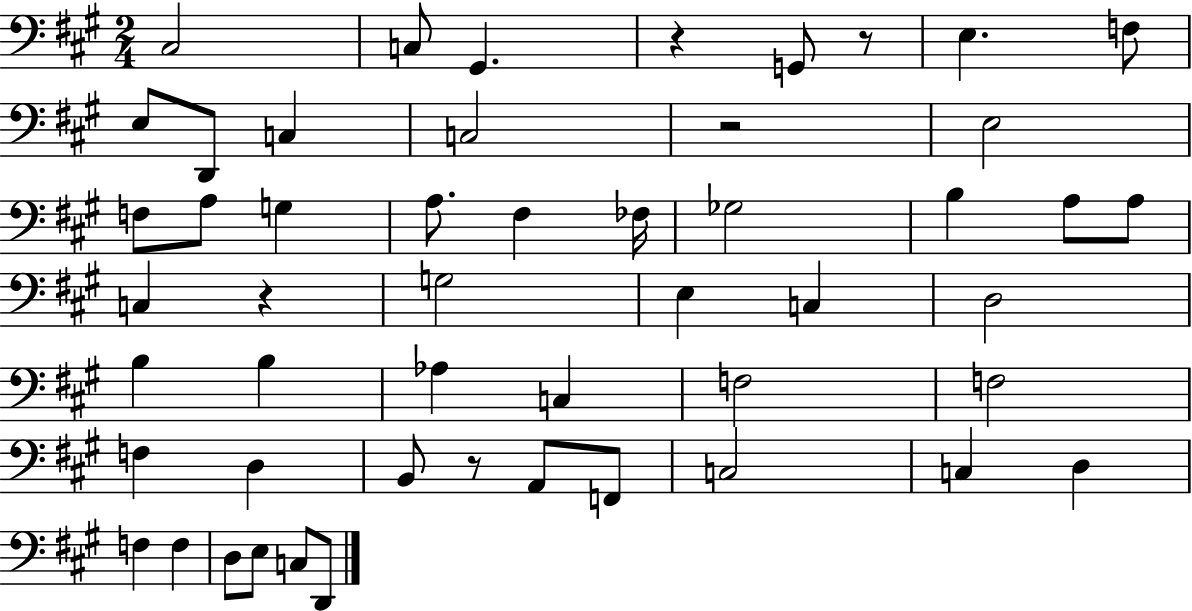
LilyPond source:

{
  \clef bass
  \numericTimeSignature
  \time 2/4
  \key a \major
  cis2 | c8 gis,4. | r4 g,8 r8 | e4. f8 | \break e8 d,8 c4 | c2 | r2 | e2 | \break f8 a8 g4 | a8. fis4 fes16 | ges2 | b4 a8 a8 | \break c4 r4 | g2 | e4 c4 | d2 | \break b4 b4 | aes4 c4 | f2 | f2 | \break f4 d4 | b,8 r8 a,8 f,8 | c2 | c4 d4 | \break f4 f4 | d8 e8 c8 d,8 | \bar "|."
}